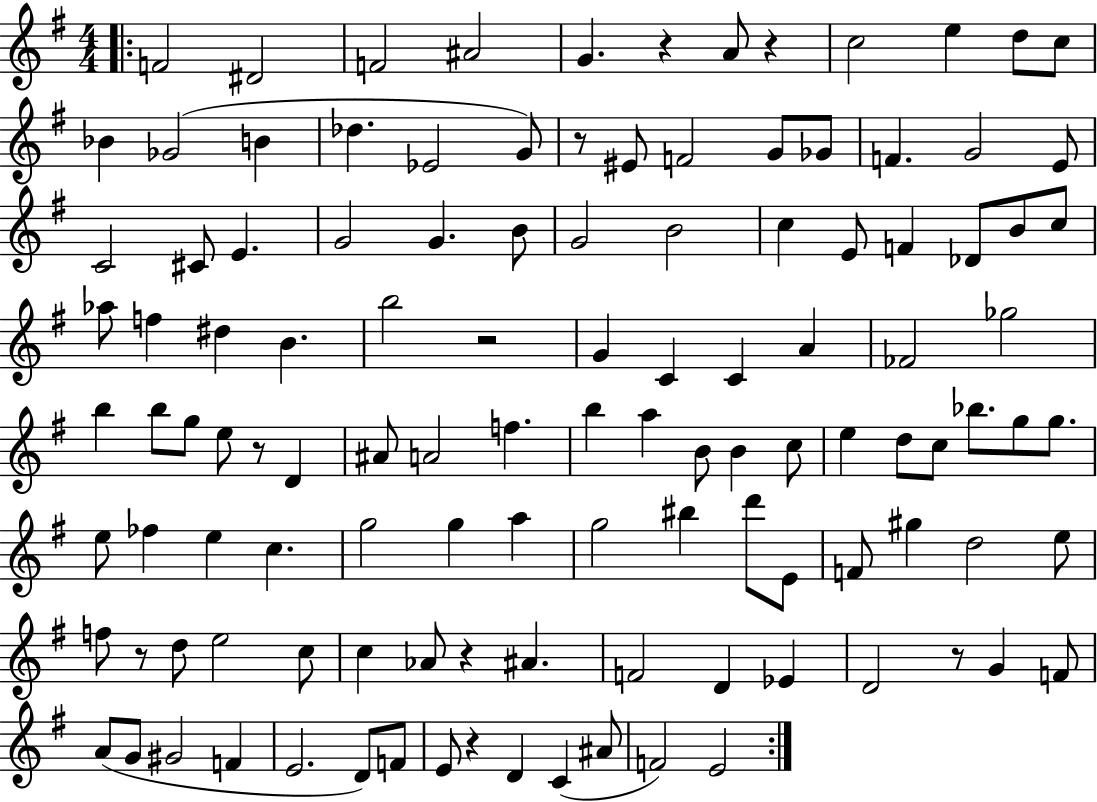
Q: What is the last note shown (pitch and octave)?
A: E4